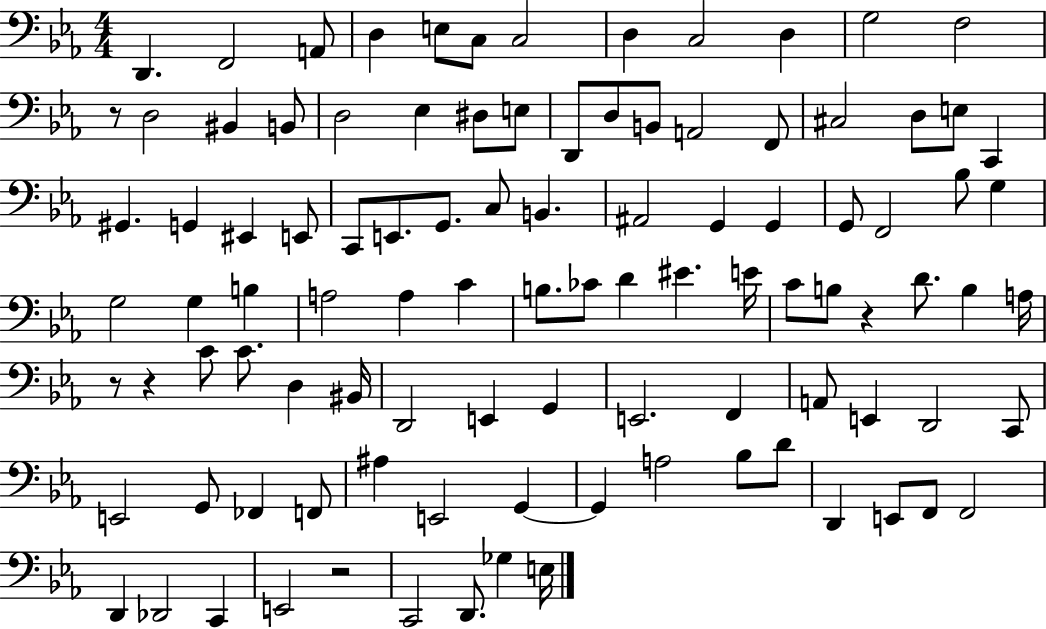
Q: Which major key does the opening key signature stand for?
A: Eb major